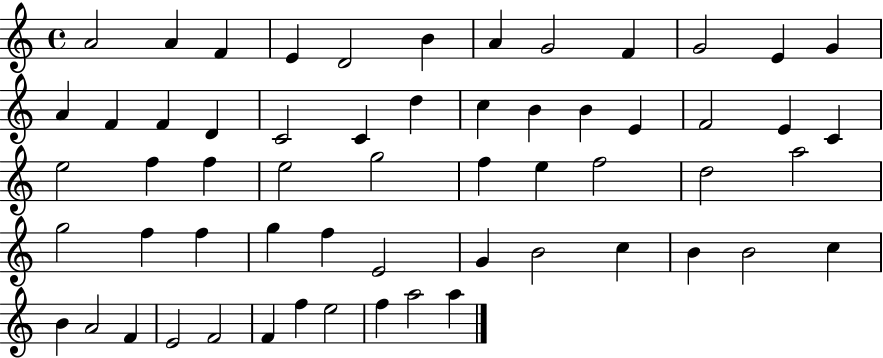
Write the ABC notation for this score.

X:1
T:
M:C
L:1/8
K:C
A4 A2 F2 | E2 D4 B2 | A2 G4 F2 | G4 E2 G2 |
A2 F2 F2 D2 | C4 C2 d2 | c2 B2 B2 E2 | F4 E2 C2 |
e4 f2 f2 | e4 g4 | f2 e2 f4 | d4 a4 |
g4 f2 f2 | g2 f2 E4 | G2 B4 c2 | B2 B4 c2 |
B2 A4 F2 | E4 F4 | F2 f2 e4 | f2 a4 a2 |]